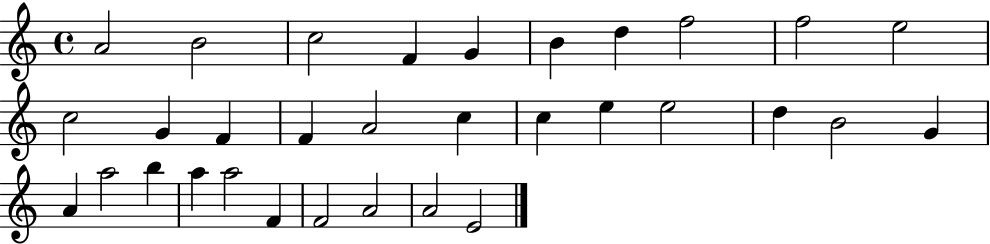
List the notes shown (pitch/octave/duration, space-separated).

A4/h B4/h C5/h F4/q G4/q B4/q D5/q F5/h F5/h E5/h C5/h G4/q F4/q F4/q A4/h C5/q C5/q E5/q E5/h D5/q B4/h G4/q A4/q A5/h B5/q A5/q A5/h F4/q F4/h A4/h A4/h E4/h